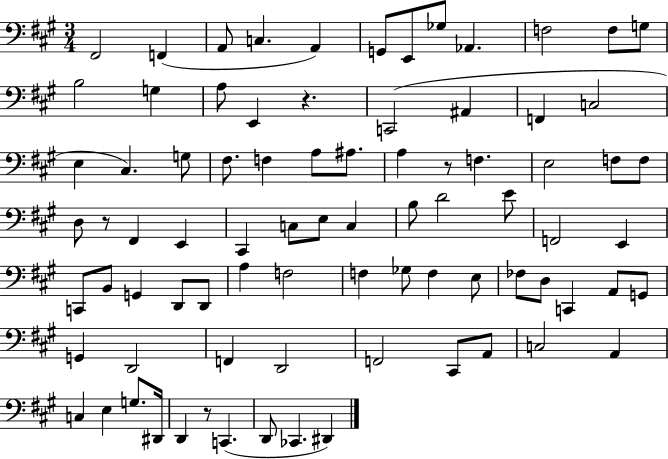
{
  \clef bass
  \numericTimeSignature
  \time 3/4
  \key a \major
  fis,2 f,4( | a,8 c4. a,4) | g,8 e,8 ges8 aes,4. | f2 f8 g8 | \break b2 g4 | a8 e,4 r4. | c,2( ais,4 | f,4 c2 | \break e4 cis4.) g8 | fis8. f4 a8 ais8. | a4 r8 f4. | e2 f8 f8 | \break d8 r8 fis,4 e,4 | cis,4 c8 e8 c4 | b8 d'2 e'8 | f,2 e,4 | \break c,8 b,8 g,4 d,8 d,8 | a4 f2 | f4 ges8 f4 e8 | fes8 d8 c,4 a,8 g,8 | \break g,4 d,2 | f,4 d,2 | f,2 cis,8 a,8 | c2 a,4 | \break c4 e4 g8. dis,16 | d,4 r8 c,4.( | d,8 ces,4. dis,4) | \bar "|."
}